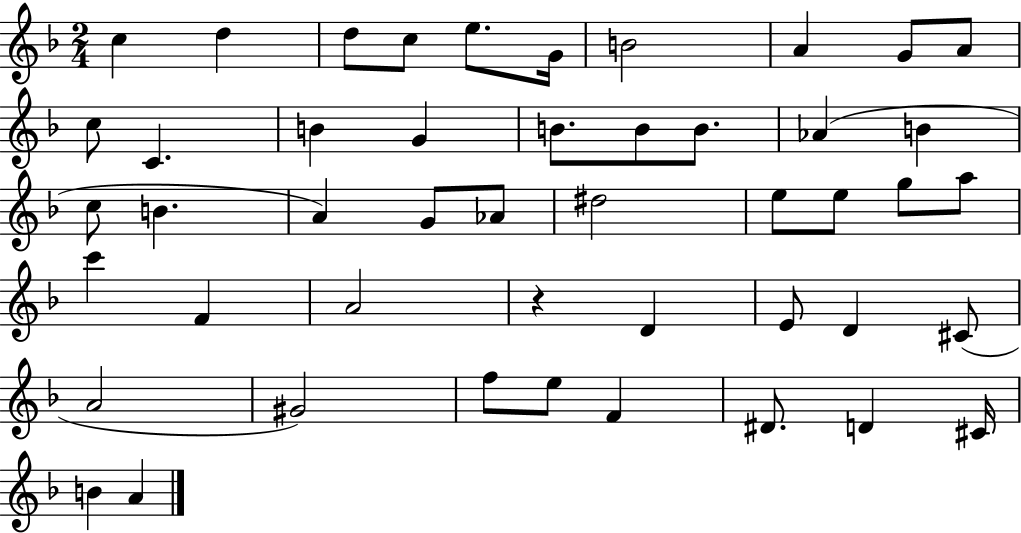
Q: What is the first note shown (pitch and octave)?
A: C5